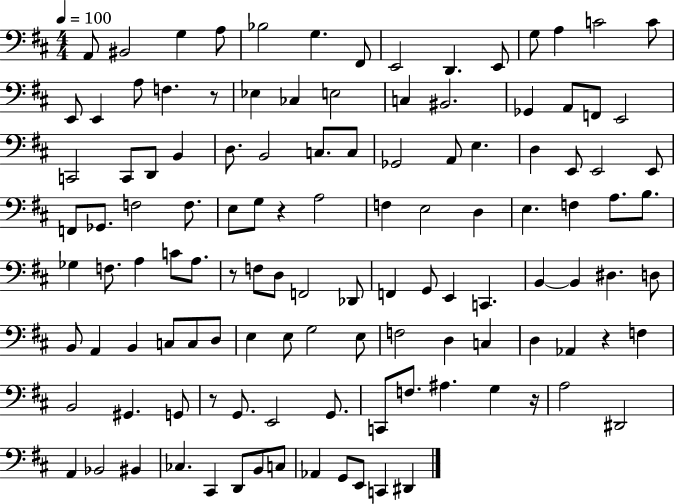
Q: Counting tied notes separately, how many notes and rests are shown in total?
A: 120